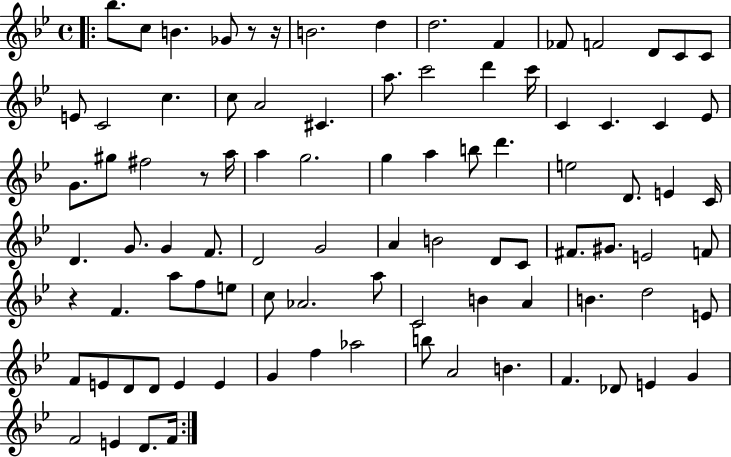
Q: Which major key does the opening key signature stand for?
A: Bb major